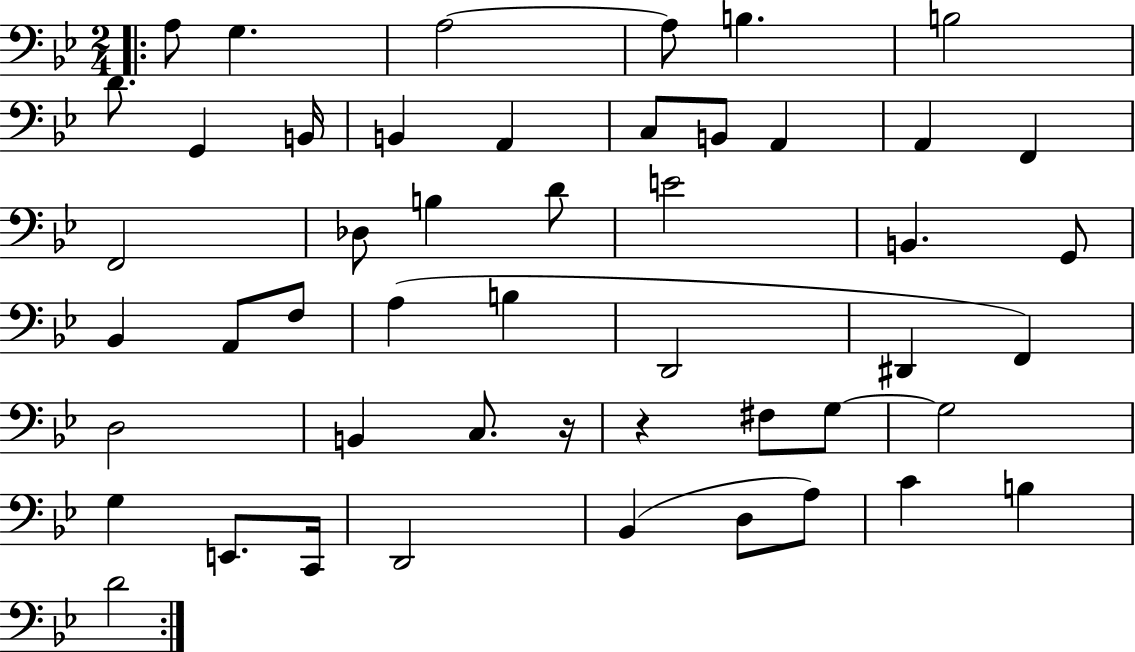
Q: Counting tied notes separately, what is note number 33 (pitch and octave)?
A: B2